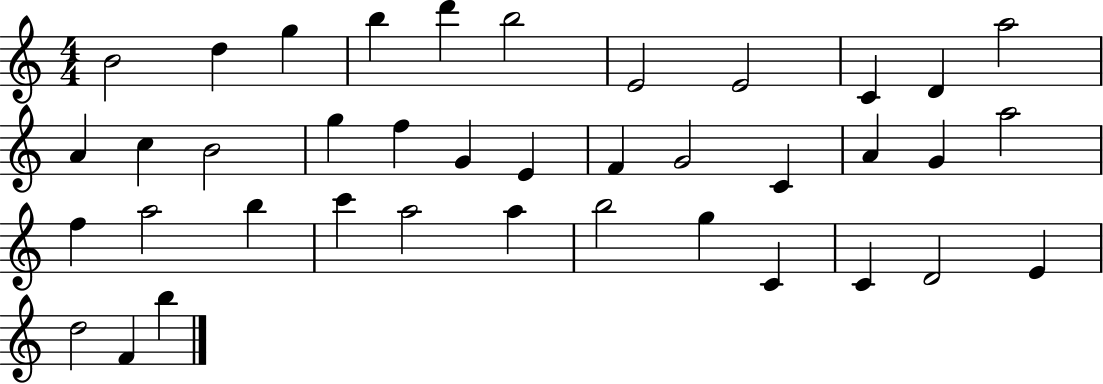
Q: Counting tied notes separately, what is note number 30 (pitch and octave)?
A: A5